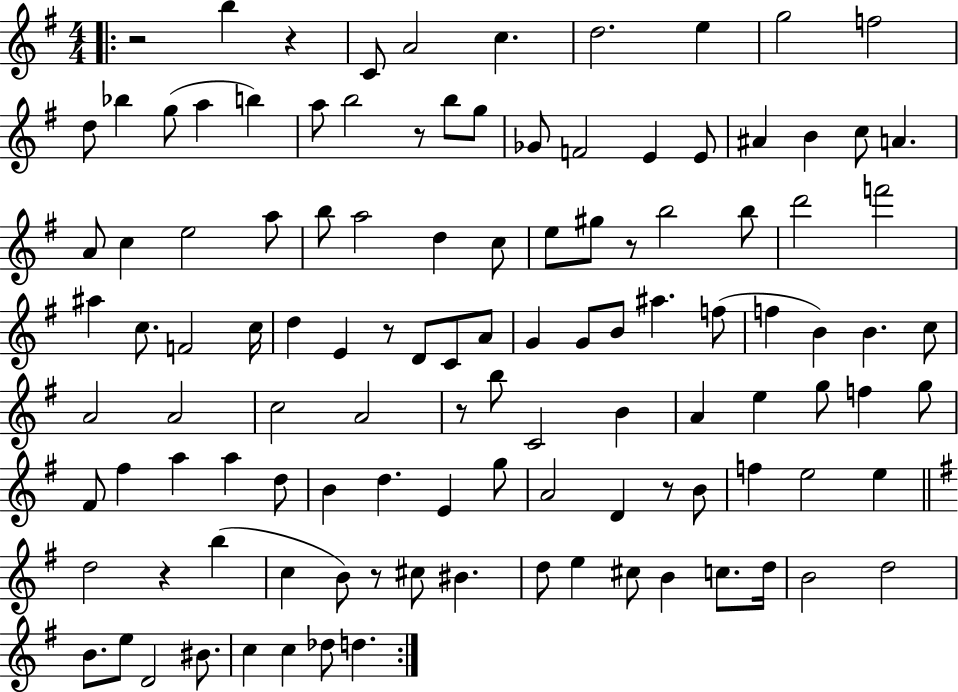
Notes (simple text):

R/h B5/q R/q C4/e A4/h C5/q. D5/h. E5/q G5/h F5/h D5/e Bb5/q G5/e A5/q B5/q A5/e B5/h R/e B5/e G5/e Gb4/e F4/h E4/q E4/e A#4/q B4/q C5/e A4/q. A4/e C5/q E5/h A5/e B5/e A5/h D5/q C5/e E5/e G#5/e R/e B5/h B5/e D6/h F6/h A#5/q C5/e. F4/h C5/s D5/q E4/q R/e D4/e C4/e A4/e G4/q G4/e B4/e A#5/q. F5/e F5/q B4/q B4/q. C5/e A4/h A4/h C5/h A4/h R/e B5/e C4/h B4/q A4/q E5/q G5/e F5/q G5/e F#4/e F#5/q A5/q A5/q D5/e B4/q D5/q. E4/q G5/e A4/h D4/q R/e B4/e F5/q E5/h E5/q D5/h R/q B5/q C5/q B4/e R/e C#5/e B#4/q. D5/e E5/q C#5/e B4/q C5/e. D5/s B4/h D5/h B4/e. E5/e D4/h B#4/e. C5/q C5/q Db5/e D5/q.